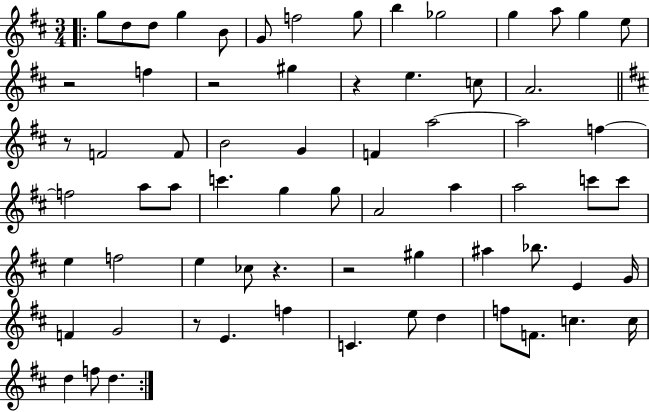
{
  \clef treble
  \numericTimeSignature
  \time 3/4
  \key d \major
  \repeat volta 2 { \bar ".|:" g''8 d''8 d''8 g''4 b'8 | g'8 f''2 g''8 | b''4 ges''2 | g''4 a''8 g''4 e''8 | \break r2 f''4 | r2 gis''4 | r4 e''4. c''8 | a'2. | \break \bar "||" \break \key d \major r8 f'2 f'8 | b'2 g'4 | f'4 a''2~ | a''2 f''4~ | \break f''2 a''8 a''8 | c'''4. g''4 g''8 | a'2 a''4 | a''2 c'''8 c'''8 | \break e''4 f''2 | e''4 ces''8 r4. | r2 gis''4 | ais''4 bes''8. e'4 g'16 | \break f'4 g'2 | r8 e'4. f''4 | c'4. e''8 d''4 | f''8 f'8. c''4. c''16 | \break d''4 f''8 d''4. | }
}